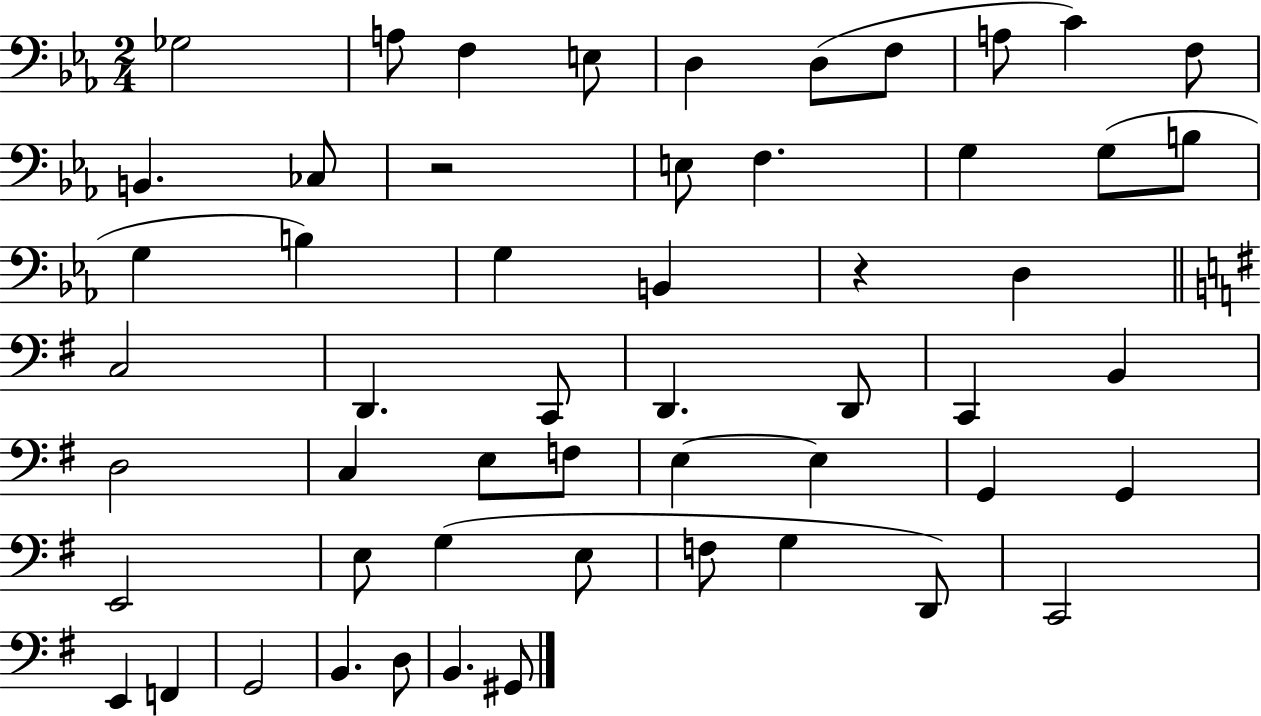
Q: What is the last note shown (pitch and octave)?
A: G#2